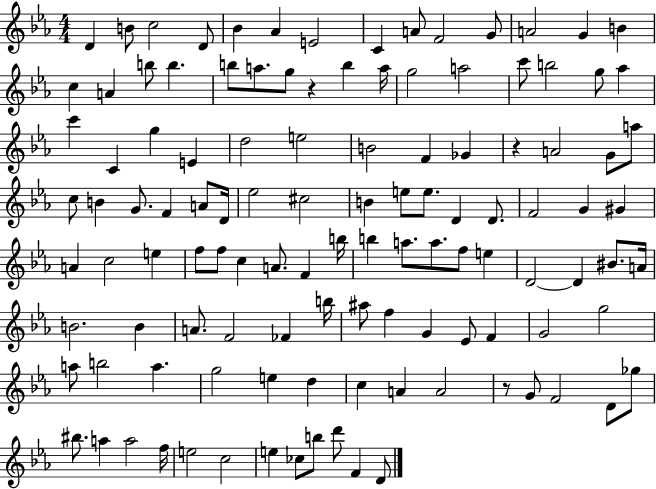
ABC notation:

X:1
T:
M:4/4
L:1/8
K:Eb
D2 =B c4 D | B2 A2 =E4 | C2 =A F4 G | =A4 G2 =B2 |
c2 =A2 =b =b3 | =b =a3/2 g z2 =b2 =a/2 | g4 =a4 | c' =b4 g a2 |
c'2 C2 g2 =E2 | d4 =e4 | =B4 F2 _G2 | z2 =A4 G =a |
c =B2 G3/2 F2 =A D/2 | e4 ^c4 | =B2 =e =e3/2 D2 D3/2 | F4 G2 ^G2 |
=A2 c4 =e2 | f f c2 =A3/2 F2 =b/2 | =b2 =a3/2 =a3/2 f =e2 | D4- D2 ^B3/2 =A/2 |
=B6 =B2 | =A3/2 F4 _F2 =b/2 | ^a f2 G2 E F2 | G4 g4 |
=a =b4 =a3 | g4 =e2 d2 | c2 =A2 =A4 | z G F4 D _g |
^b3/2 =a2 =a4 f/2 | =e4 c4 | =e2 _c =b d' F2 D |]